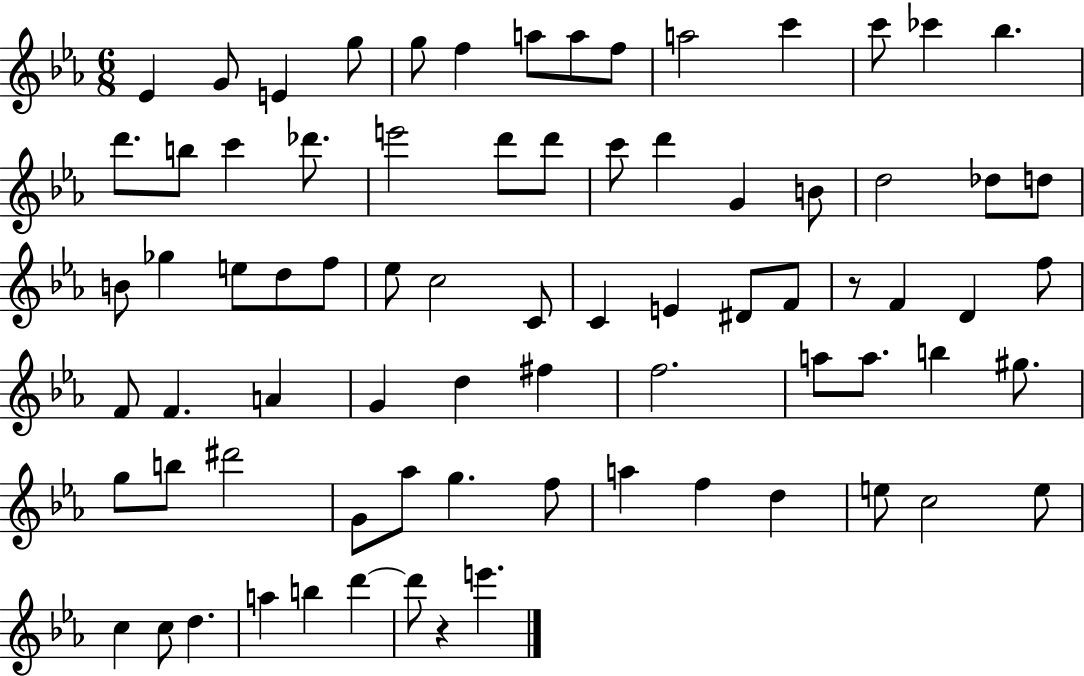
X:1
T:
M:6/8
L:1/8
K:Eb
E2 G =E2 g | g f2 =a =a f | =a4 c'2 | c' _c'2 b3 |
d'3/2 =b c'2 _d'3/2 | =e'4 d' d' | c' d'2 G2 =B | d4 _d =d |
=B _g2 =e d f | e c4 C | C2 =E2 ^D F | z F2 D2 f |
F F3 =A2 | G2 d2 ^f2 | f6 | =a =a3/2 =b2 ^g3/2 |
g =b ^d'4 | G a g3 f | =a2 f2 d2 | =e c4 =e |
c2 c d3 | =a2 =b2 d'2- | d' z2 =e'3 |]